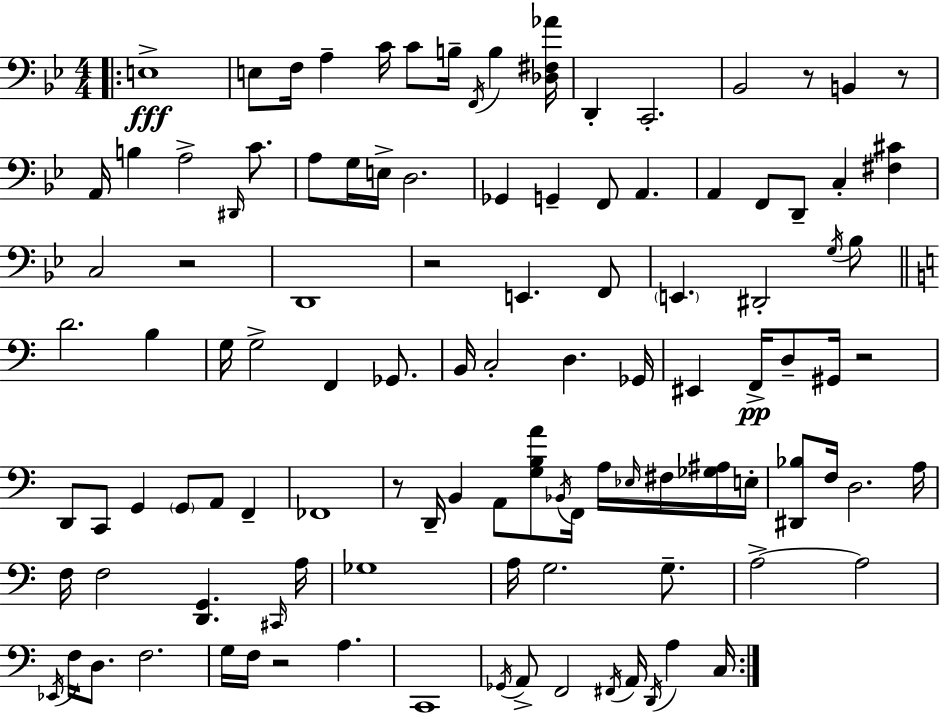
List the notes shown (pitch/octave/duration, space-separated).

E3/w E3/e F3/s A3/q C4/s C4/e B3/s {F2/s} B3/q [Db3,F#3,Ab4]/s D2/q C2/h. Bb2/h R/e B2/q R/e A2/s B3/q A3/h {D#2/s} C4/e. A3/e G3/s E3/s D3/h. Gb2/q G2/q F2/e A2/q. A2/q F2/e D2/e C3/q [F#3,C#4]/q C3/h R/h D2/w R/h E2/q. F2/e E2/q. D#2/h {G3/s} Bb3/e D4/h. B3/q G3/s G3/h F2/q Gb2/e. B2/s C3/h D3/q. Gb2/s E#2/q F2/s D3/e G#2/s R/h D2/e C2/e G2/q G2/e A2/e F2/q Fb2/w R/e D2/s B2/q A2/e [G3,B3,A4]/e {Bb2/s} F2/s A3/s {Eb3/s} F#3/s [Gb3,A#3]/s E3/s [D#2,Bb3]/e F3/s D3/h. A3/s F3/s F3/h [D2,G2]/q. {C#2/s} A3/s Gb3/w A3/s G3/h. G3/e. A3/h A3/h {Eb2/s} F3/s D3/e. F3/h. G3/s F3/s R/h A3/q. C2/w {Gb2/s} A2/e F2/h {F#2/s} A2/s {D2/s} A3/q C3/s